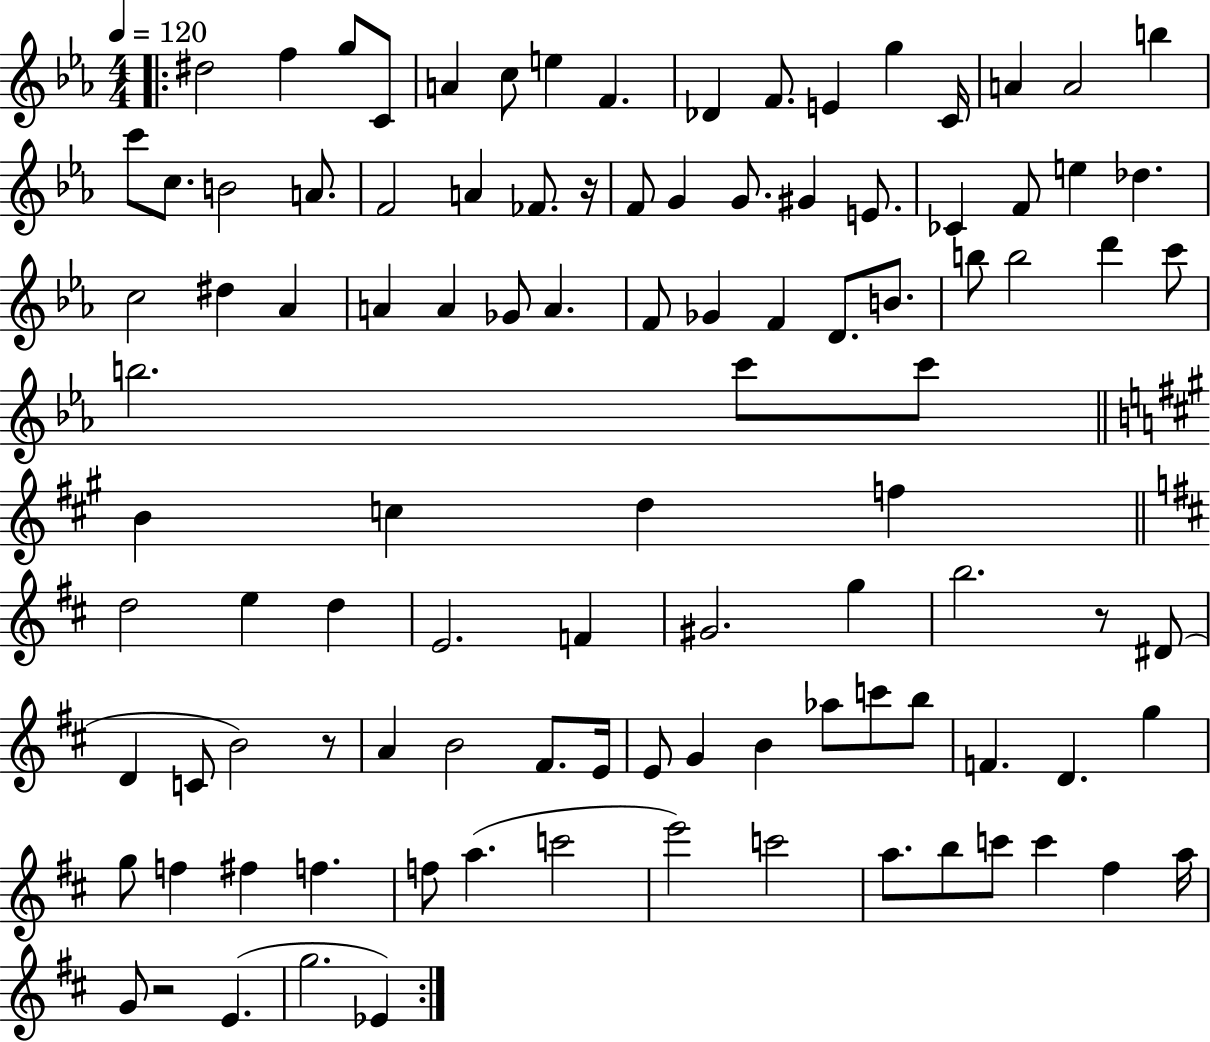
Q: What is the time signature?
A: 4/4